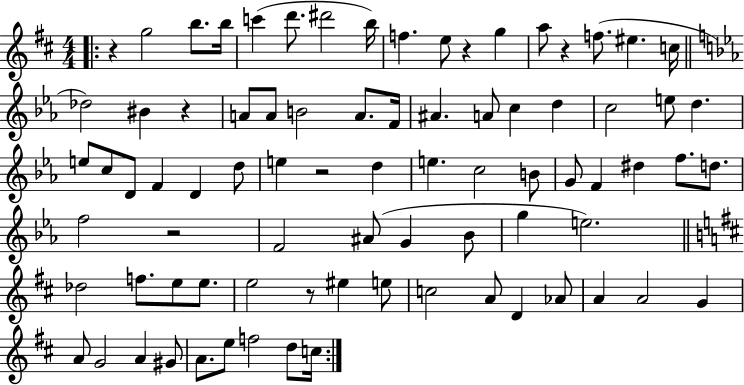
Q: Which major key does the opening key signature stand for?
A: D major